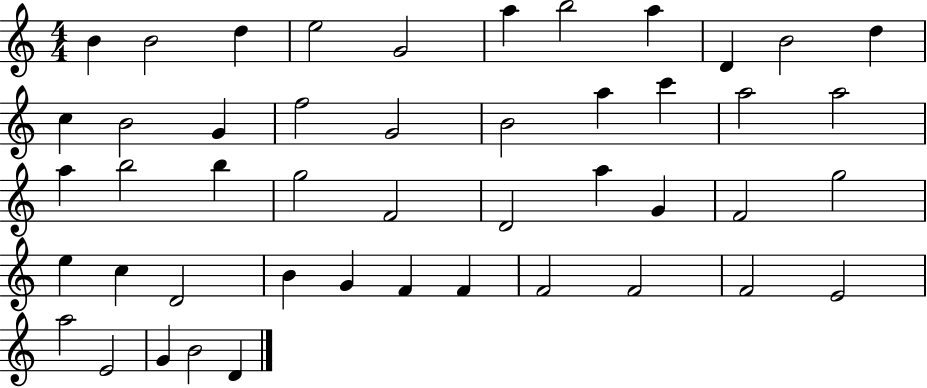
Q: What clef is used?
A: treble